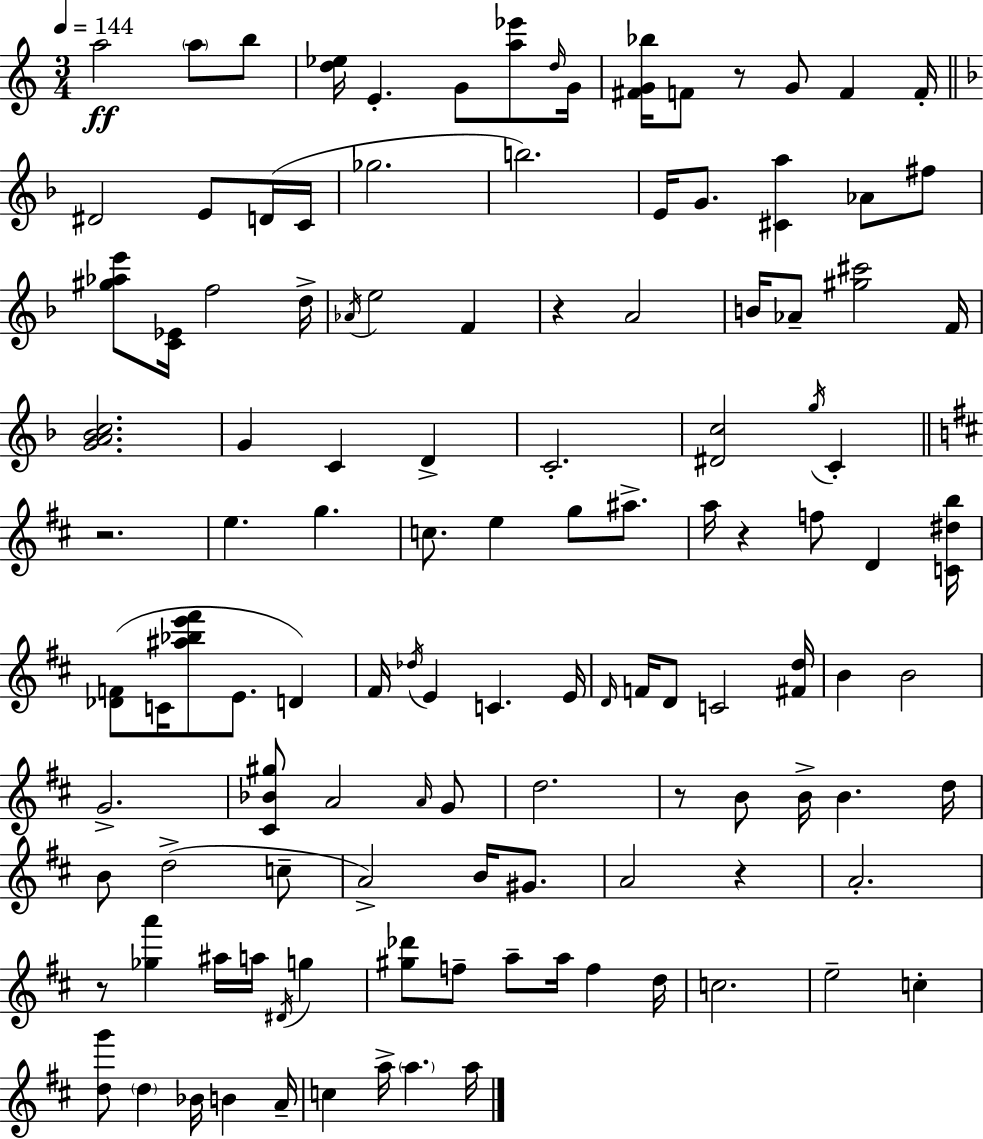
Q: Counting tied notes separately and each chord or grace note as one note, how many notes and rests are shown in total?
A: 120